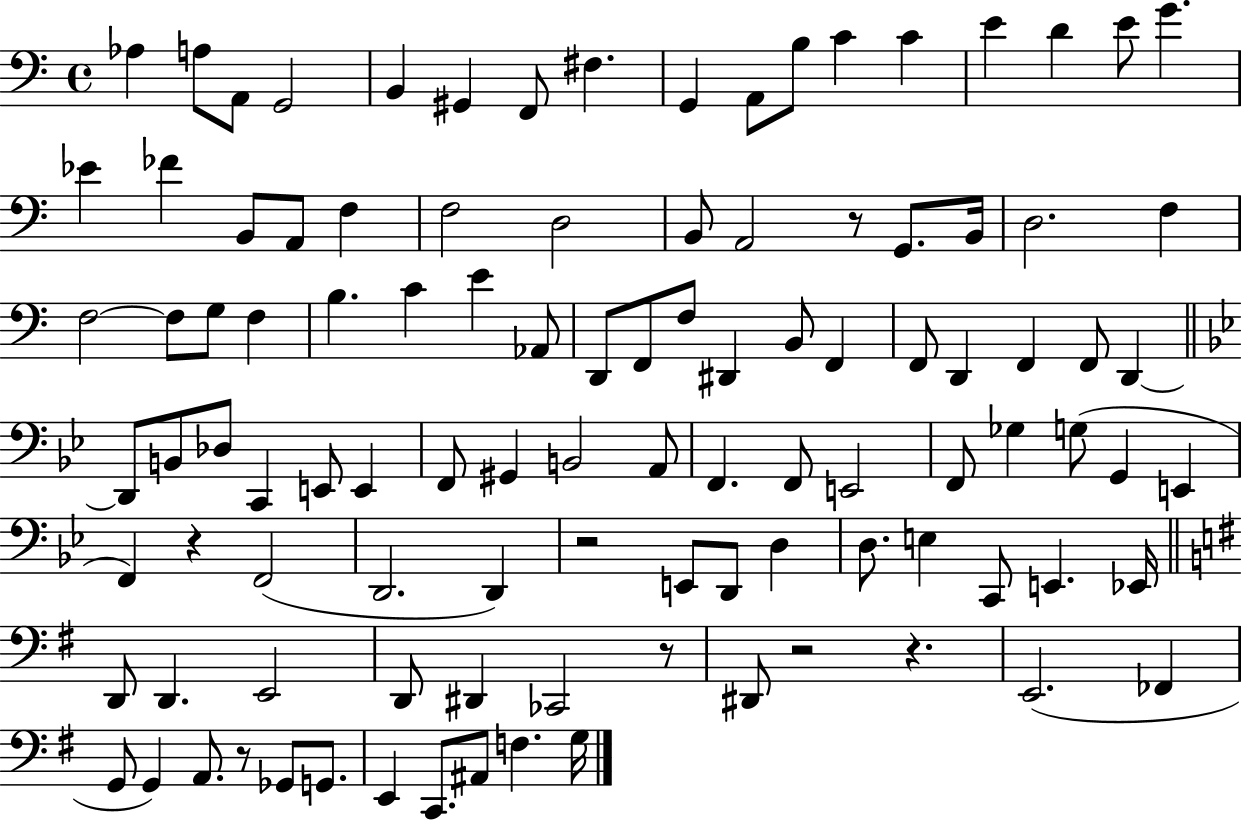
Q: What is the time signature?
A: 4/4